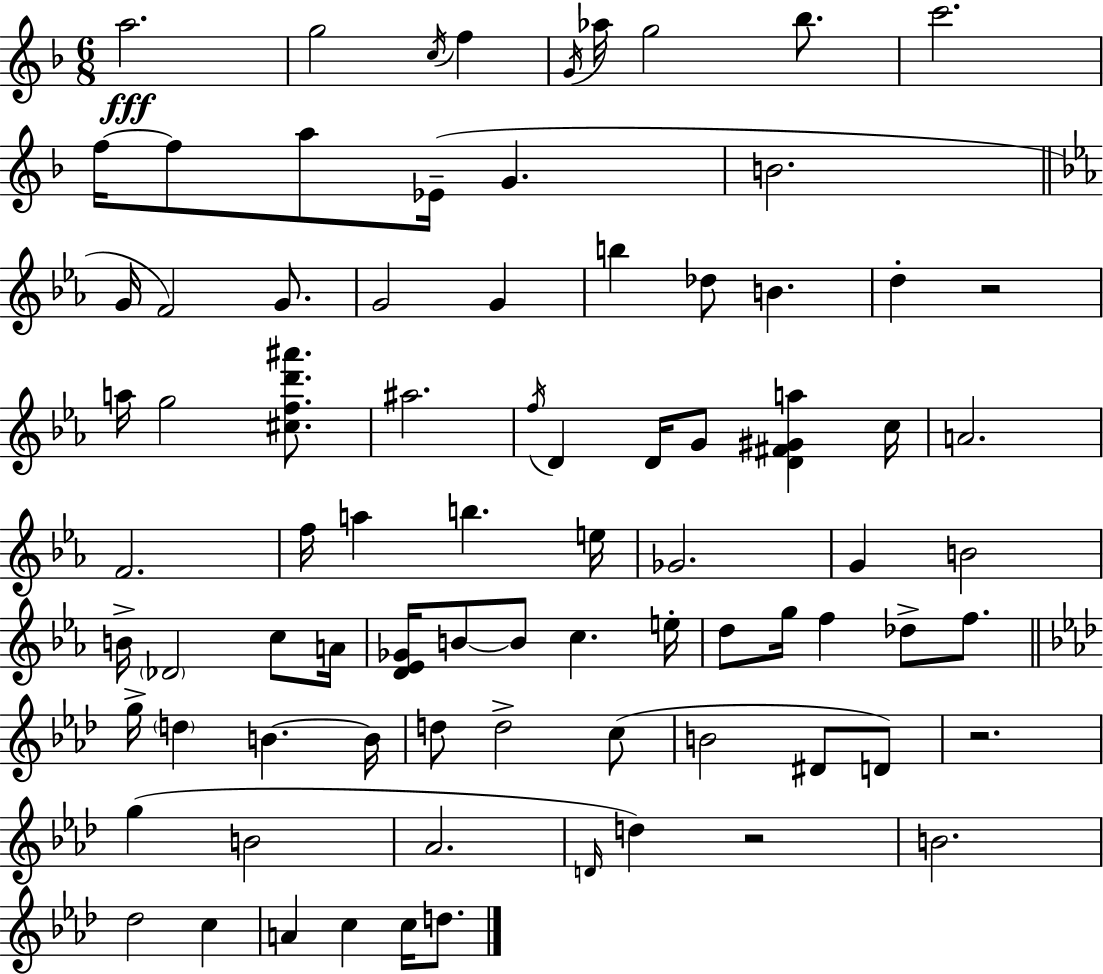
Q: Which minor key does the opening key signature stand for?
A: D minor